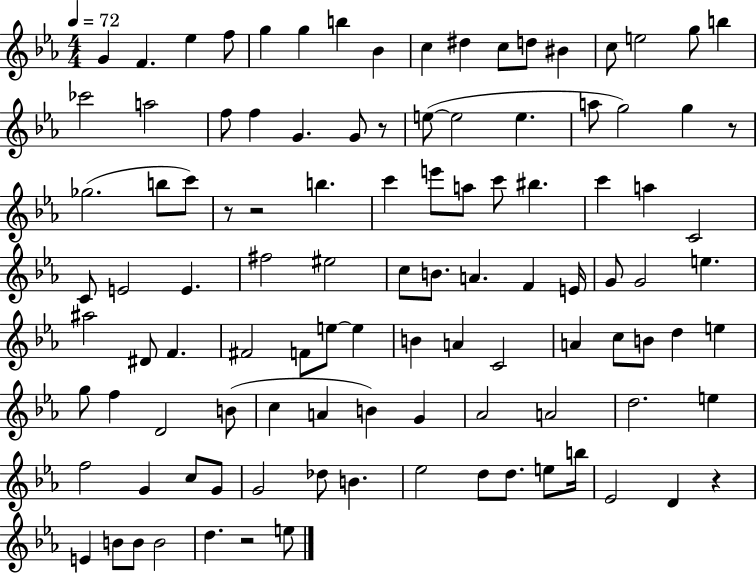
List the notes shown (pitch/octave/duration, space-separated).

G4/q F4/q. Eb5/q F5/e G5/q G5/q B5/q Bb4/q C5/q D#5/q C5/e D5/e B#4/q C5/e E5/h G5/e B5/q Cb6/h A5/h F5/e F5/q G4/q. G4/e R/e E5/e E5/h E5/q. A5/e G5/h G5/q R/e Gb5/h. B5/e C6/e R/e R/h B5/q. C6/q E6/e A5/e C6/e B#5/q. C6/q A5/q C4/h C4/e E4/h E4/q. F#5/h E#5/h C5/e B4/e. A4/q. F4/q E4/s G4/e G4/h E5/q. A#5/h D#4/e F4/q. F#4/h F4/e E5/e E5/q B4/q A4/q C4/h A4/q C5/e B4/e D5/q E5/q G5/e F5/q D4/h B4/e C5/q A4/q B4/q G4/q Ab4/h A4/h D5/h. E5/q F5/h G4/q C5/e G4/e G4/h Db5/e B4/q. Eb5/h D5/e D5/e. E5/e B5/s Eb4/h D4/q R/q E4/q B4/e B4/e B4/h D5/q. R/h E5/e